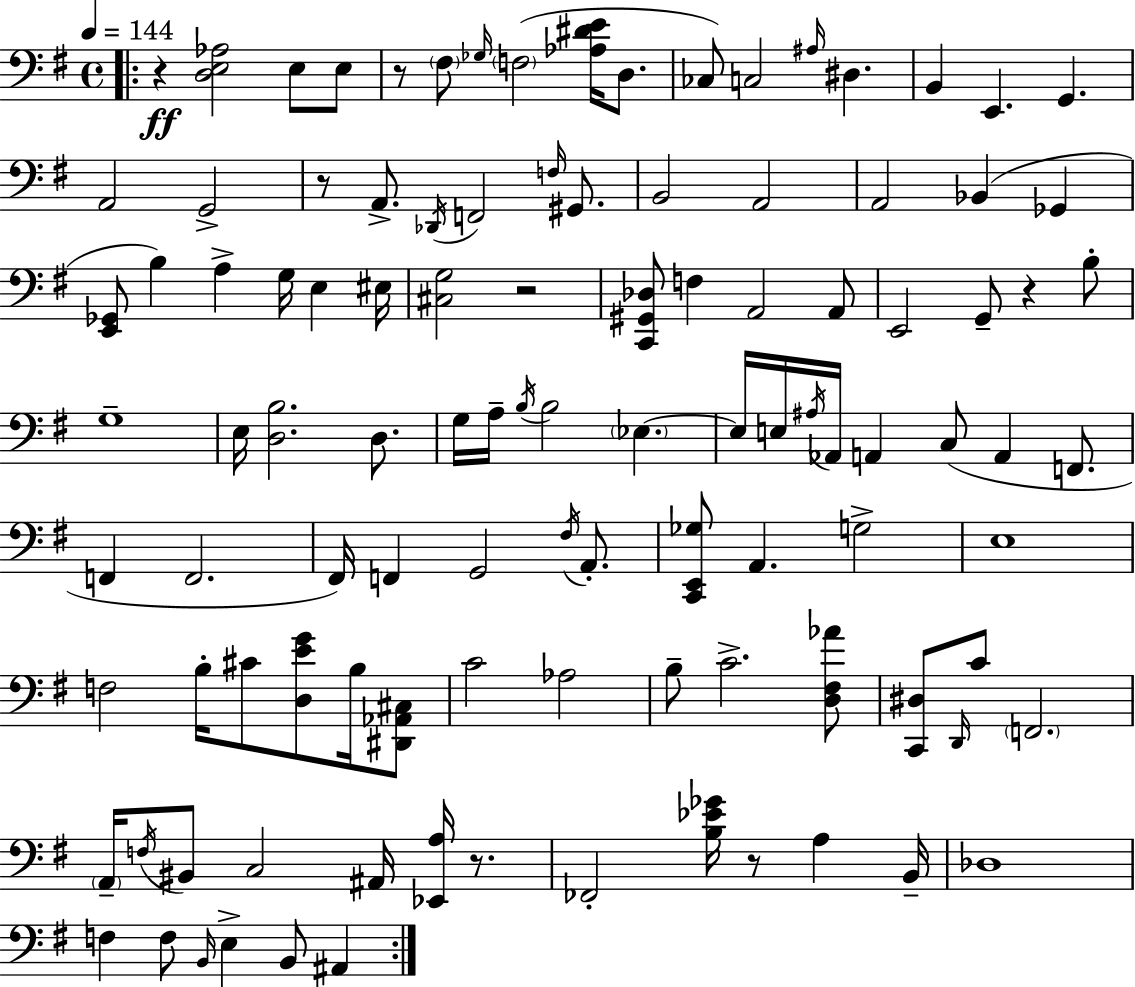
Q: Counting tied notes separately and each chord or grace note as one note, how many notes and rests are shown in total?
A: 108